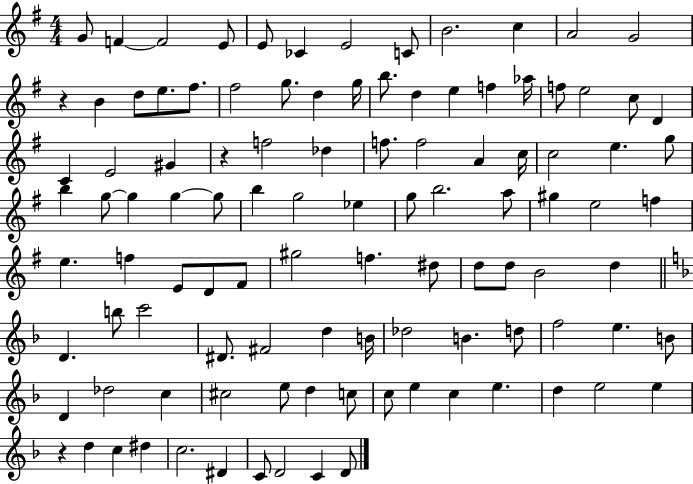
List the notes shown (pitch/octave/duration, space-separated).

G4/e F4/q F4/h E4/e E4/e Cb4/q E4/h C4/e B4/h. C5/q A4/h G4/h R/q B4/q D5/e E5/e. F#5/e. F#5/h G5/e. D5/q G5/s B5/e. D5/q E5/q F5/q Ab5/s F5/e E5/h C5/e D4/q C4/q E4/h G#4/q R/q F5/h Db5/q F5/e. F5/h A4/q C5/s C5/h E5/q. G5/e B5/q G5/e G5/q G5/q G5/e B5/q G5/h Eb5/q G5/e B5/h. A5/e G#5/q E5/h F5/q E5/q. F5/q E4/e D4/e F#4/e G#5/h F5/q. D#5/e D5/e D5/e B4/h D5/q D4/q. B5/e C6/h D#4/e. F#4/h D5/q B4/s Db5/h B4/q. D5/e F5/h E5/q. B4/e D4/q Db5/h C5/q C#5/h E5/e D5/q C5/e C5/e E5/q C5/q E5/q. D5/q E5/h E5/q R/q D5/q C5/q D#5/q C5/h. D#4/q C4/e D4/h C4/q D4/e